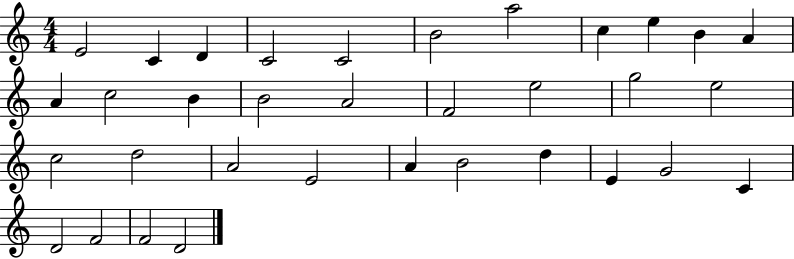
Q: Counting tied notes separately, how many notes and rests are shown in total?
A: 34